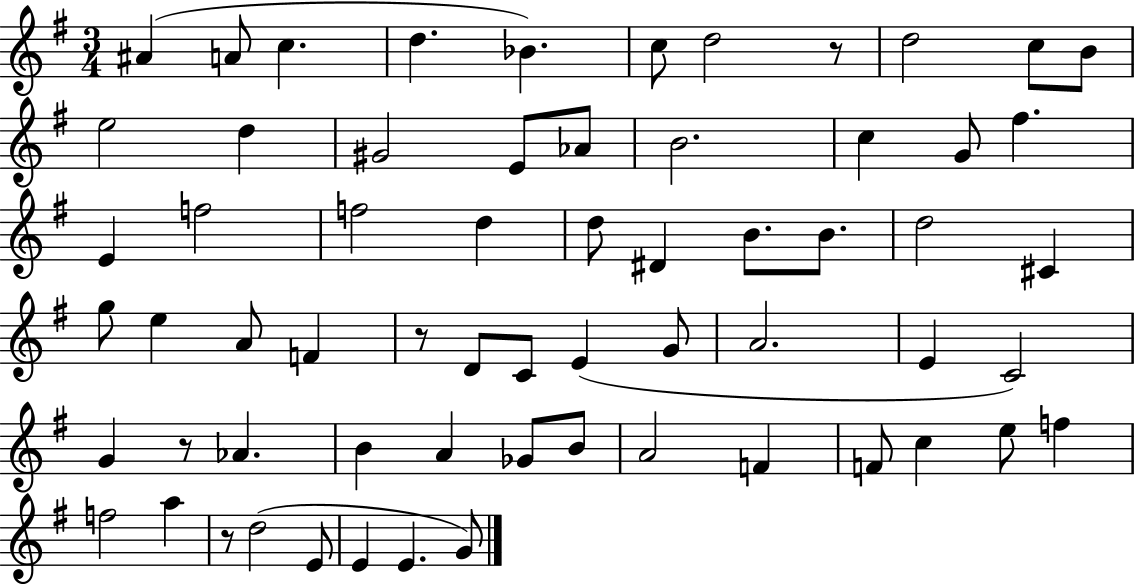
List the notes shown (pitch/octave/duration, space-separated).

A#4/q A4/e C5/q. D5/q. Bb4/q. C5/e D5/h R/e D5/h C5/e B4/e E5/h D5/q G#4/h E4/e Ab4/e B4/h. C5/q G4/e F#5/q. E4/q F5/h F5/h D5/q D5/e D#4/q B4/e. B4/e. D5/h C#4/q G5/e E5/q A4/e F4/q R/e D4/e C4/e E4/q G4/e A4/h. E4/q C4/h G4/q R/e Ab4/q. B4/q A4/q Gb4/e B4/e A4/h F4/q F4/e C5/q E5/e F5/q F5/h A5/q R/e D5/h E4/e E4/q E4/q. G4/e